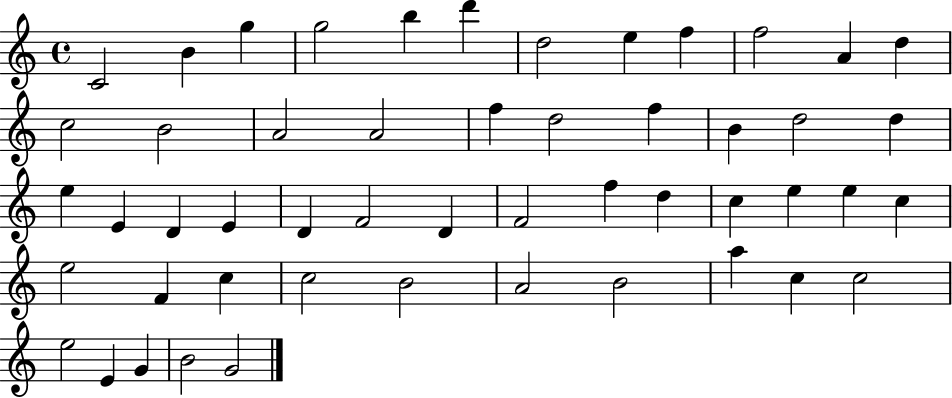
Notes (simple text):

C4/h B4/q G5/q G5/h B5/q D6/q D5/h E5/q F5/q F5/h A4/q D5/q C5/h B4/h A4/h A4/h F5/q D5/h F5/q B4/q D5/h D5/q E5/q E4/q D4/q E4/q D4/q F4/h D4/q F4/h F5/q D5/q C5/q E5/q E5/q C5/q E5/h F4/q C5/q C5/h B4/h A4/h B4/h A5/q C5/q C5/h E5/h E4/q G4/q B4/h G4/h